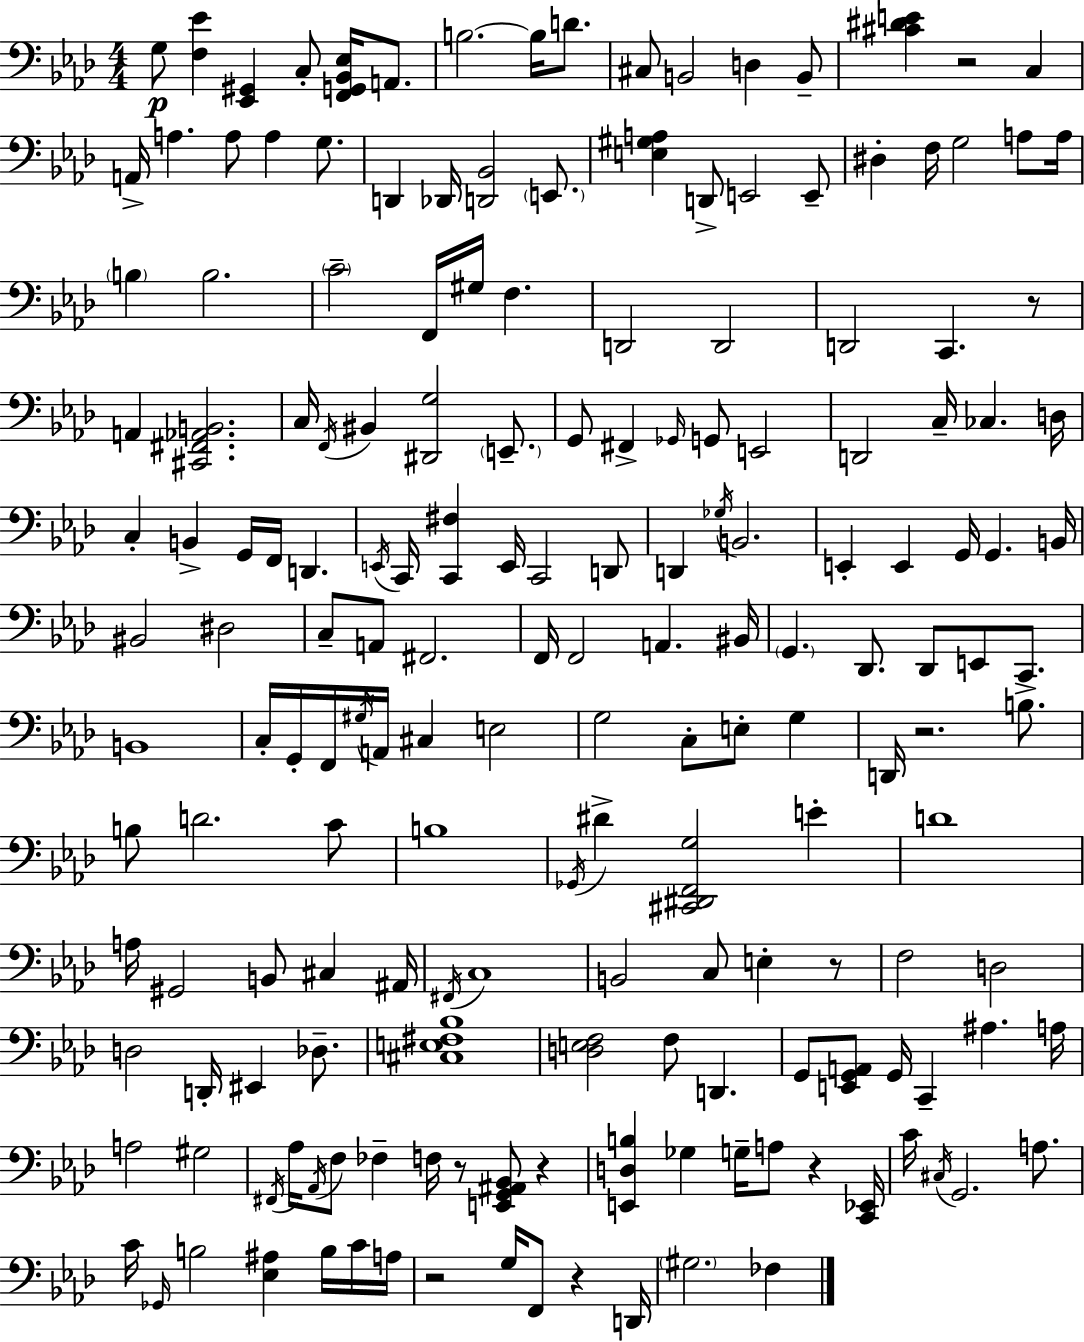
{
  \clef bass
  \numericTimeSignature
  \time 4/4
  \key aes \major
  g8\p <f ees'>4 <ees, gis,>4 c8-. <f, g, bes, ees>16 a,8. | b2.~ b16 d'8. | cis8 b,2 d4 b,8-- | <cis' dis' e'>4 r2 c4 | \break a,16-> a4. a8 a4 g8. | d,4 des,16 <d, bes,>2 \parenthesize e,8. | <e gis a>4 d,8-> e,2 e,8-- | dis4-. f16 g2 a8 a16 | \break \parenthesize b4 b2. | \parenthesize c'2-- f,16 gis16 f4. | d,2 d,2 | d,2 c,4. r8 | \break a,4 <cis, fis, aes, b,>2. | c16 \acciaccatura { f,16 } bis,4 <dis, g>2 \parenthesize e,8.-- | g,8 fis,4-> \grace { ges,16 } g,8 e,2 | d,2 c16-- ces4. d16 | \break c4-. b,4-> g,16 f,16 d,4. | \acciaccatura { e,16 } c,16 <c, fis>4 e,16 c,2 d,8 | d,4 \acciaccatura { ges16 } b,2. | e,4-. e,4 g,16 g,4. b,16 | \break bis,2 dis2 | c8-- a,8 fis,2. | f,16 f,2 a,4. bis,16 | \parenthesize g,4. des,8. des,8 e,8 c,8. | \break b,1 | c16-. g,16-. f,16 \acciaccatura { gis16 } a,16 cis4 e2 | g2 c8-. e8-. g4 | d,16 r2. b8.-> | \break b8 d'2. c'8 | b1 | \acciaccatura { ges,16 } dis'4-> <cis, dis, f, g>2 e'4-. | d'1 | \break a16 gis,2 b,8 cis4 ais,16 | \acciaccatura { fis,16 } c1 | b,2 c8 e4-. r8 | f2 d2 | \break d2 d,16-. eis,4 des8.-- | <cis e fis bes>1 | <d e f>2 f8 d,4. | g,8 <e, g, a,>8 g,16 c,4-- ais4. a16 | \break a2 gis2 | \acciaccatura { fis,16 } aes16 \acciaccatura { aes,16 } f8 fes4-- f16 r8 <e, g, ais, bes,>8 r4 | <e, d b>4 ges4 g16-- a8 r4 <c, ees,>16 | c'16 \acciaccatura { cis16 } g,2. a8. | \break c'16 \grace { ges,16 } b2 <ees ais>4 b16 c'16 a16 | r2 g16 f,8 r4 d,16 | \parenthesize gis2. fes4 | \bar "|."
}